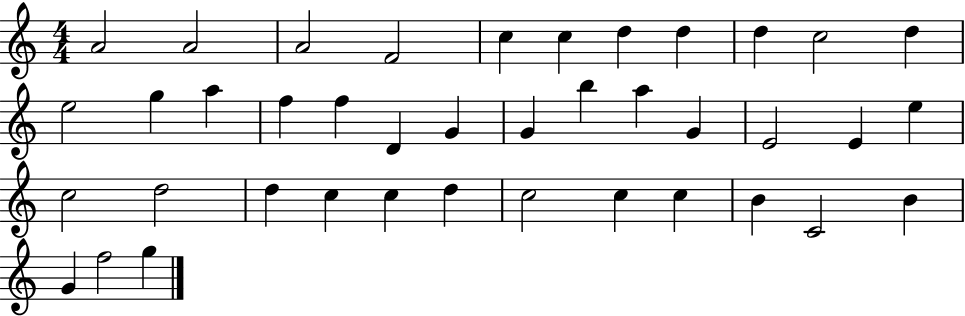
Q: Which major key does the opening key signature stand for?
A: C major